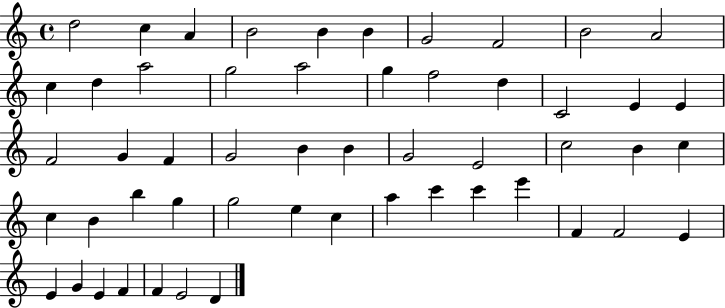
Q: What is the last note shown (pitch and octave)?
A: D4